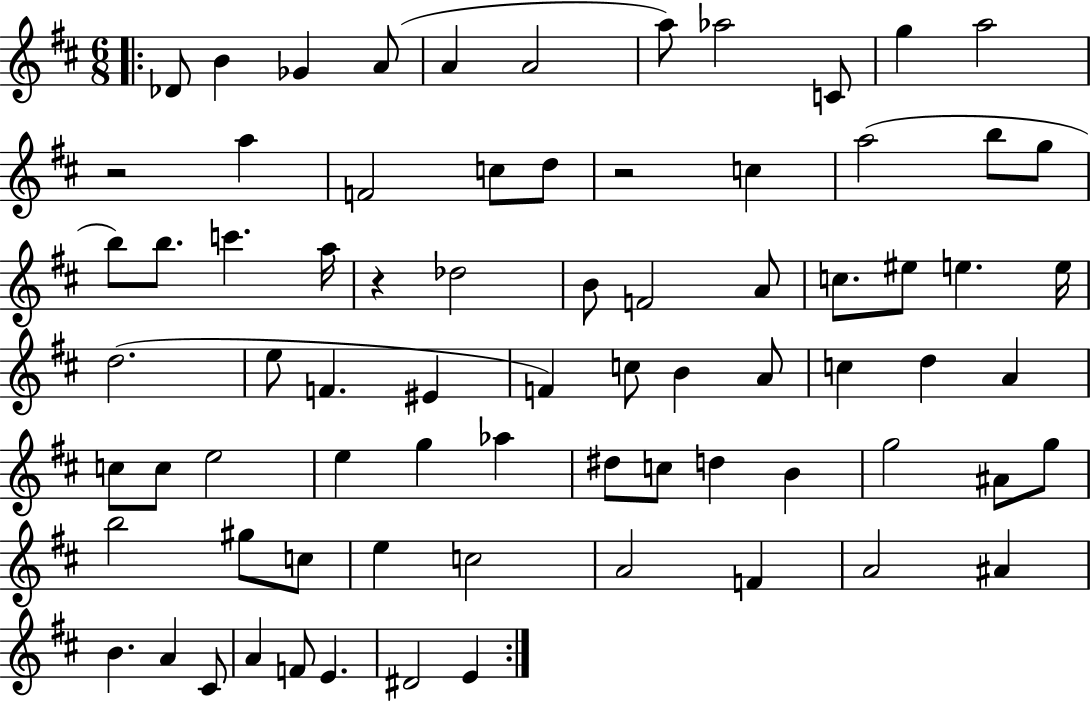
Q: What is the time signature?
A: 6/8